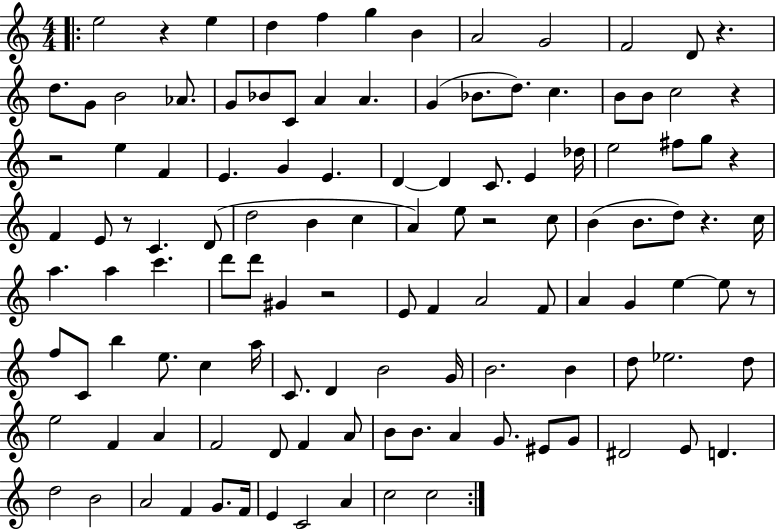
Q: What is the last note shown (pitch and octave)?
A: C5